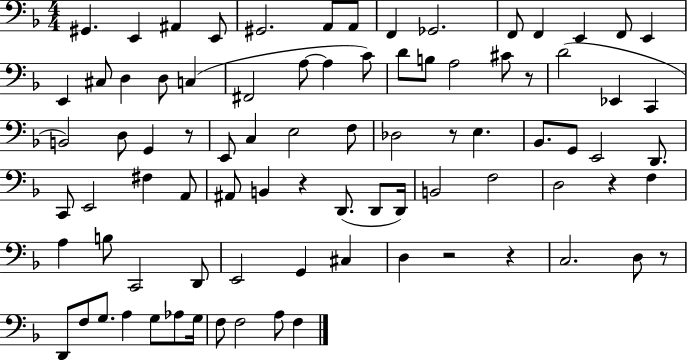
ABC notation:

X:1
T:
M:4/4
L:1/8
K:F clef=bass
^G,,3 E,,2 ^A,,2 E,, | ^G,,6 A,, A,, | F,,2 _G,,6 | F,, F,,2 E,,2 F,, E,,2 |
E,,2 ^C, D,2 D, (=C,2 | ^F,,4 A,- A,2 C) | D =B, A,4 ^C z | (D4 _E,,2 C,,2 |
=B,,4) D, G,,2 z | E,, C,2 E,4 F, | _D,4 z E,3 | B,,3/2 G,, E,,4 D,,3/2 |
C,, E,,4 ^F,2 A,, | ^A,, =B,,2 z2 (D,,3/2 D,, D,,/2) | =B,,4 F,4 | D,4 z2 F,2 |
A,2 =B, C,,4 D,, | E,,4 G,,2 ^C,2 | D,2 z4 z2 | C,6 D, z |
D,, F, G,3/2 A,2 G, _A, G,/2 | F, F,4 A, F,2 |]